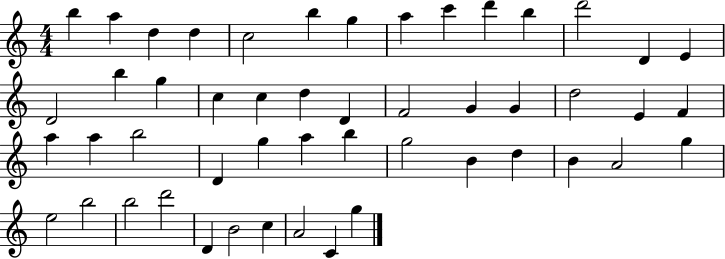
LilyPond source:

{
  \clef treble
  \numericTimeSignature
  \time 4/4
  \key c \major
  b''4 a''4 d''4 d''4 | c''2 b''4 g''4 | a''4 c'''4 d'''4 b''4 | d'''2 d'4 e'4 | \break d'2 b''4 g''4 | c''4 c''4 d''4 d'4 | f'2 g'4 g'4 | d''2 e'4 f'4 | \break a''4 a''4 b''2 | d'4 g''4 a''4 b''4 | g''2 b'4 d''4 | b'4 a'2 g''4 | \break e''2 b''2 | b''2 d'''2 | d'4 b'2 c''4 | a'2 c'4 g''4 | \break \bar "|."
}